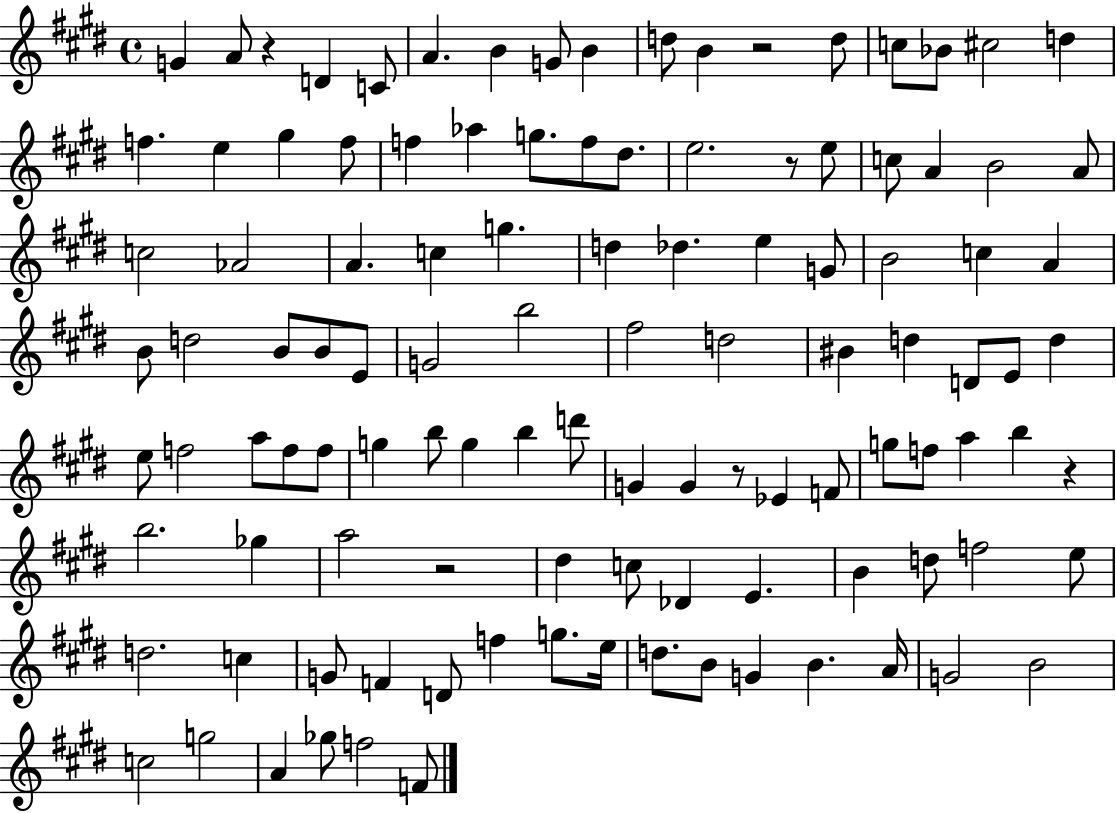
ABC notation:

X:1
T:
M:C
L:1/8
K:E
=G2 A z2 =D2 =C | A3 B2 =G B2 | =d B2 z4 =d | =c _B ^c4 =d2 |
=f3 e2 g2 =f | =f2 _a2 =g3/2 =f d3/2 | e6 z e | =c A2 B4 A |
=c4 _A4 | A3 =c2 =g3 | =d2 _d3 e2 =G | B4 =c2 A2 |
B =d4 B B E | =G4 b4 | f4 =d4 | ^B2 =d2 =D E =d2 |
e =f4 a =f =f | =g2 b =g2 b2 =d' | =G2 =G2 z _E2 =F | =g =f a2 b2 z2 |
b6 _g2 | a4 z4 | d2 =c _D2 E3 | B2 =d =f4 e |
=d6 =c2 | =G =F2 =D =f2 =g3/2 e/2 | =d3/2 B =G2 B3 A/2 | =G4 B4 |
=c4 =g4 | A2 _g =f4 =F |]